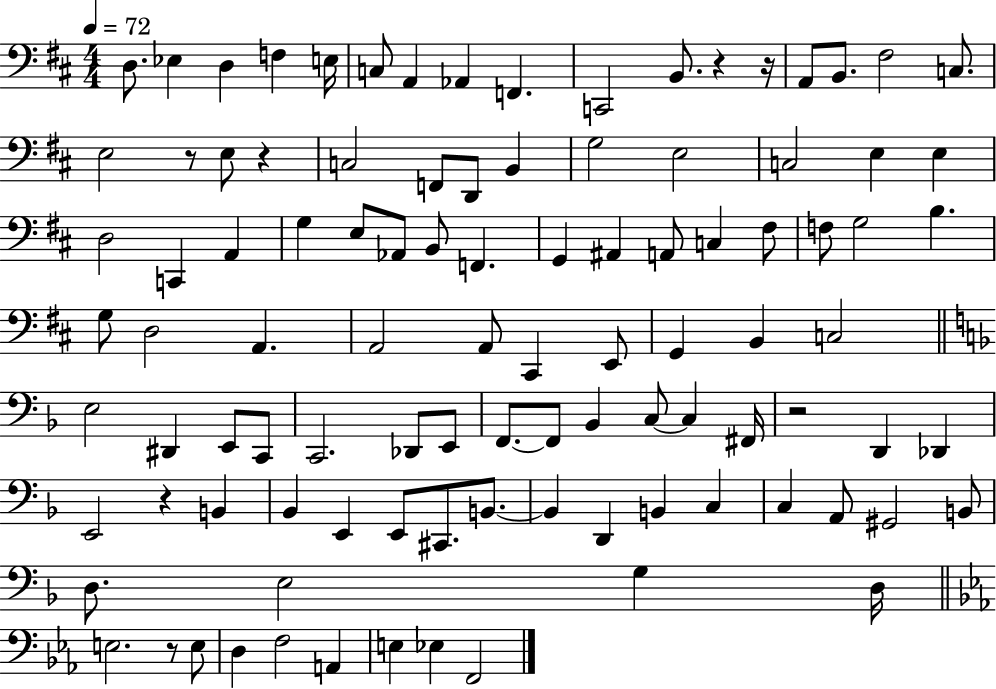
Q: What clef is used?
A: bass